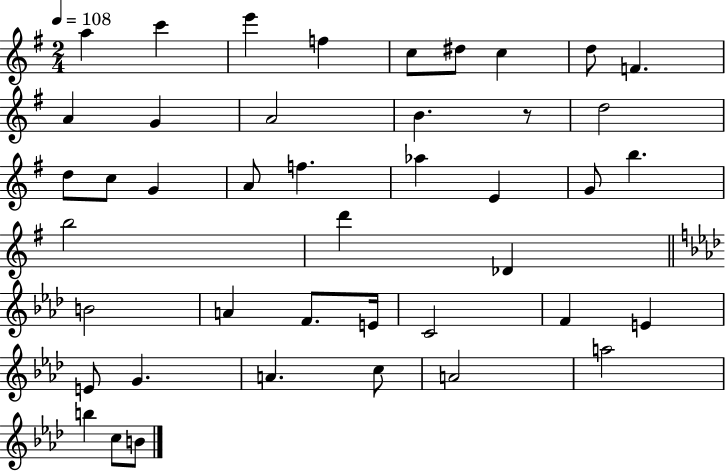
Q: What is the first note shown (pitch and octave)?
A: A5